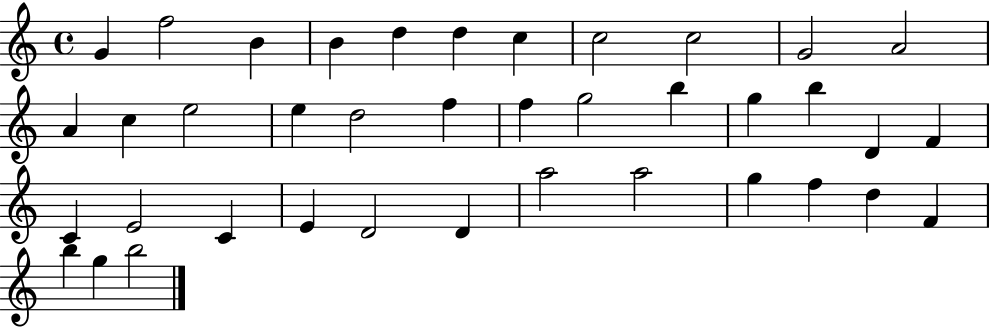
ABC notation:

X:1
T:
M:C
L:1/8
K:C
G2 f4 B2 | B2 d2 d2 c2 | c4 c4 | G4 A4 |
A2 c2 e4 | e2 d4 f2 | f2 g4 b2 | g2 b2 D2 F2 |
C2 E4 C2 | E2 D4 D2 | a4 a4 | g2 f2 d2 F2 |
b2 g2 b4 |]